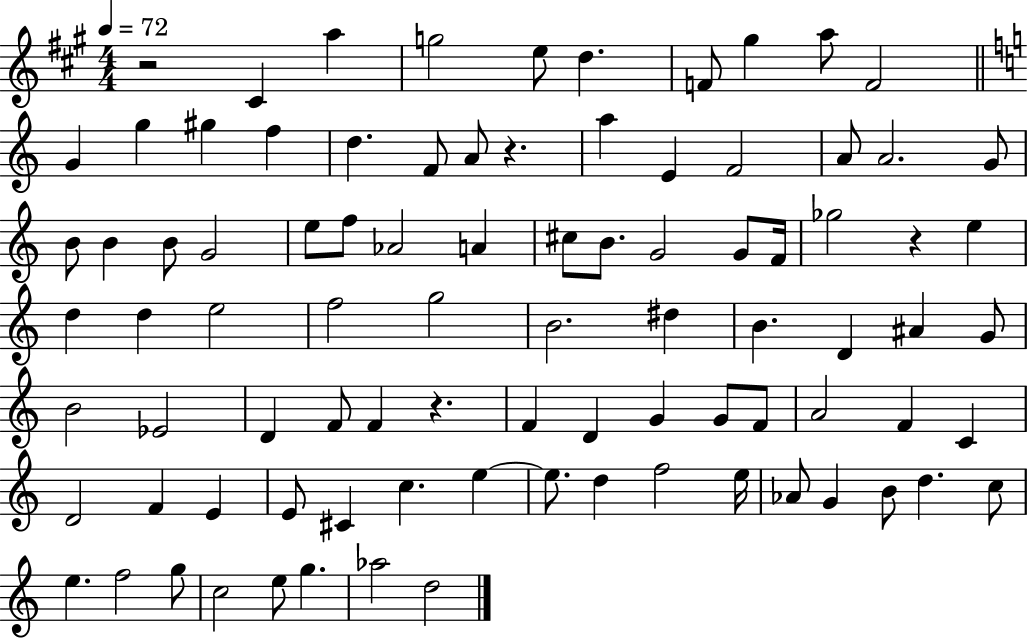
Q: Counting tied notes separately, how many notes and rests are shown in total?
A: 89